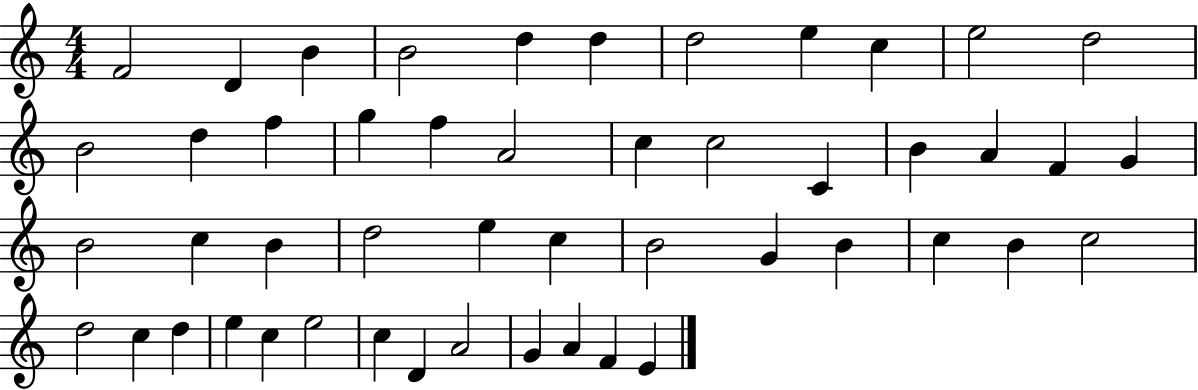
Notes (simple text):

F4/h D4/q B4/q B4/h D5/q D5/q D5/h E5/q C5/q E5/h D5/h B4/h D5/q F5/q G5/q F5/q A4/h C5/q C5/h C4/q B4/q A4/q F4/q G4/q B4/h C5/q B4/q D5/h E5/q C5/q B4/h G4/q B4/q C5/q B4/q C5/h D5/h C5/q D5/q E5/q C5/q E5/h C5/q D4/q A4/h G4/q A4/q F4/q E4/q